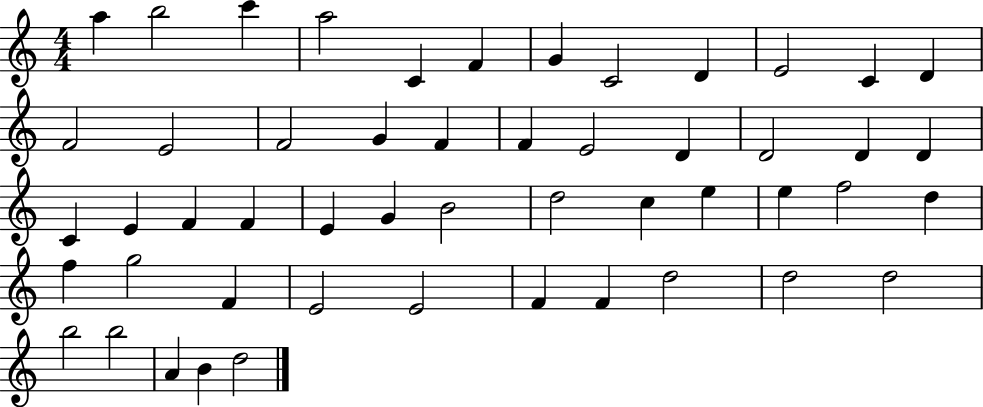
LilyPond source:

{
  \clef treble
  \numericTimeSignature
  \time 4/4
  \key c \major
  a''4 b''2 c'''4 | a''2 c'4 f'4 | g'4 c'2 d'4 | e'2 c'4 d'4 | \break f'2 e'2 | f'2 g'4 f'4 | f'4 e'2 d'4 | d'2 d'4 d'4 | \break c'4 e'4 f'4 f'4 | e'4 g'4 b'2 | d''2 c''4 e''4 | e''4 f''2 d''4 | \break f''4 g''2 f'4 | e'2 e'2 | f'4 f'4 d''2 | d''2 d''2 | \break b''2 b''2 | a'4 b'4 d''2 | \bar "|."
}